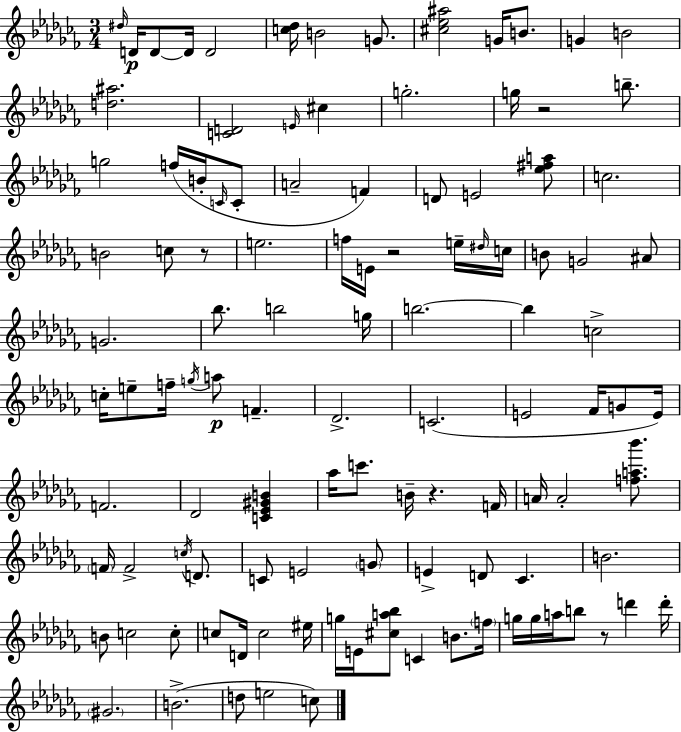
{
  \clef treble
  \numericTimeSignature
  \time 3/4
  \key aes \minor
  \grace { dis''16 }\p d'16 d'8~ d'16 d'2 | <c'' des''>16 b'2 g'8. | <cis'' ees'' ais''>2 g'16 b'8. | g'4 b'2 | \break <d'' ais''>2. | <c' d'>2 \grace { e'16 } cis''4 | g''2.-. | g''16 r2 b''8.-- | \break g''2 f''16( b'16-. \grace { c'16 } c'8-. | a'2-- f'4) | d'8 e'2 <ees'' fis'' a''>8 | c''2. | \break b'2 c''8 r8 | e''2. | f''16 e'16 r2 e''16-- \grace { dis''16 } c''16 | b'8 g'2 ais'8 | \break g'2. | bes''8. b''2 g''16 | b''2.~ | b''4 c''2-> | \break c''16-. e''8-- f''16-- \acciaccatura { g''16 }\p a''8 f'4.-- | des'2.-> | c'2.( | e'2 fes'16 g'8 e'16) | \break f'2. | des'2 <c' ees' gis' b'>4 | aes''16 c'''8. b'16-- r4. f'16 | a'16 a'2-. <f'' a'' bes'''>8. | \break \parenthesize f'16 f'2-> \acciaccatura { c''16 } d'8. | c'8 e'2 \parenthesize g'8 | e'4-> d'8 ces'4. | b'2. | \break b'8 c''2 c''8-. | c''8 d'16 c''2 eis''16 | g''16 e'16 <cis'' a'' bes''>8 c'4 b'8. \parenthesize f''16 | g''16 g''16 a''16 b''8 r8 d'''4 d'''16-. | \break \parenthesize gis'2. | b'2.->( | d''8 e''2 c''8) | \bar "|."
}